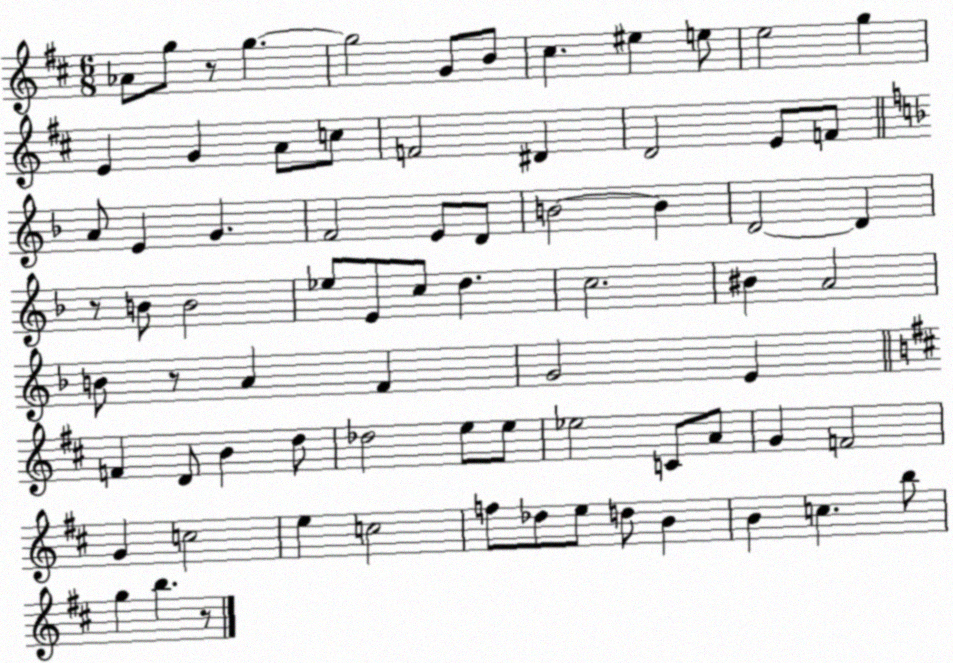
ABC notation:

X:1
T:
M:6/8
L:1/8
K:D
_A g z g3- | g4 G B | c3 ^e2 =e | e4 g2 |
E2 G2 A =c | =F4 ^D2 | D4 E =F ||
K:F
A E2 G3 | F4 E D | =B4- =B2 | D4- D2 |
z =B =B4 | _e =E c d3 | c6 | ^B2 A4 |
=B z A2 F2 | G4 E2 ||
K:D
=F2 D B2 d | _d4 e e | _e4 =C A | G2 =F4 |
G2 =c4 | e2 =c4 | =f _d e =d B2 | B2 =c3 b |
g2 b3 z |]